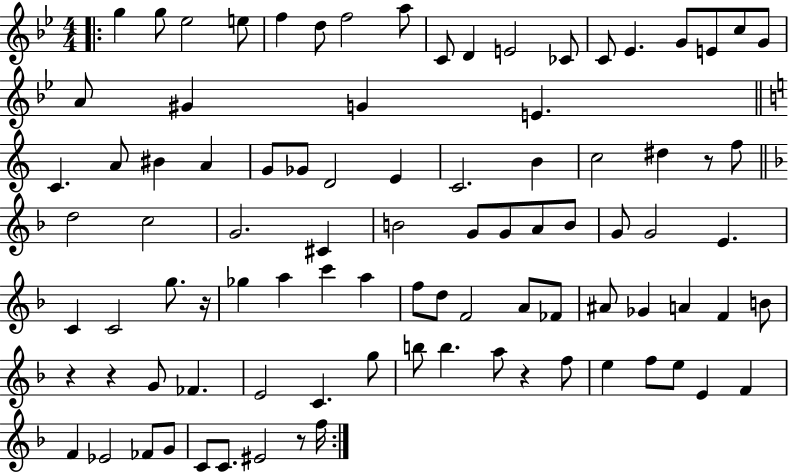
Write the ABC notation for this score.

X:1
T:
M:4/4
L:1/8
K:Bb
|: g2 g e4 =e | f2 d f4 a | C D2 =E4 _C | C E3 G =E c G |
A ^G2 =G2 =E3 ||
K:C
C3 A ^B2 A2 | G _G D4 E2 | C6 B2 | c4 ^d2 z f ||
K:F
d4 c4 | G6 ^C2 | =B4 G G A =B | G G4 E3 |
C2 C4 g3/2 z/2 | _g2 a2 c'2 a2 | f d F4 A _F | ^A _G2 =A2 F2 =B |
z2 z2 G _F3 | E4 C3 g | =b =b3 a z2 f | e2 f e E2 F2 |
F2 _E4 _F G | C C3/2 ^E4 z f/2 :|